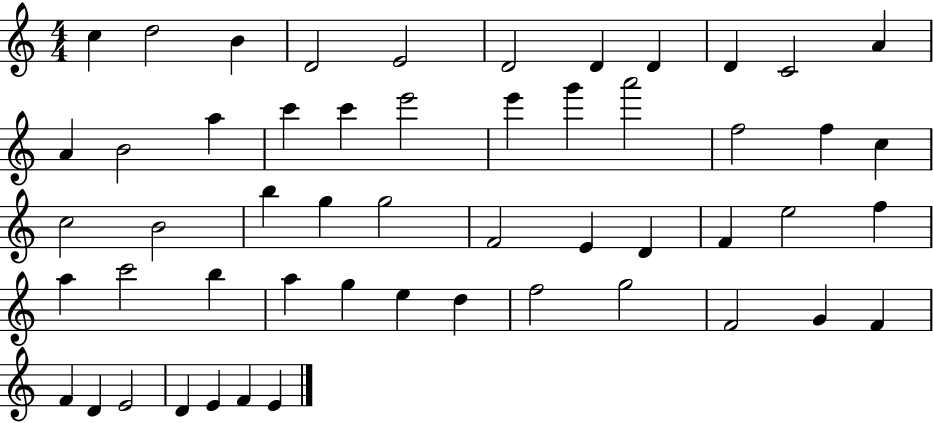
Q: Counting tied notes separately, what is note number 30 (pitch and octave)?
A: E4